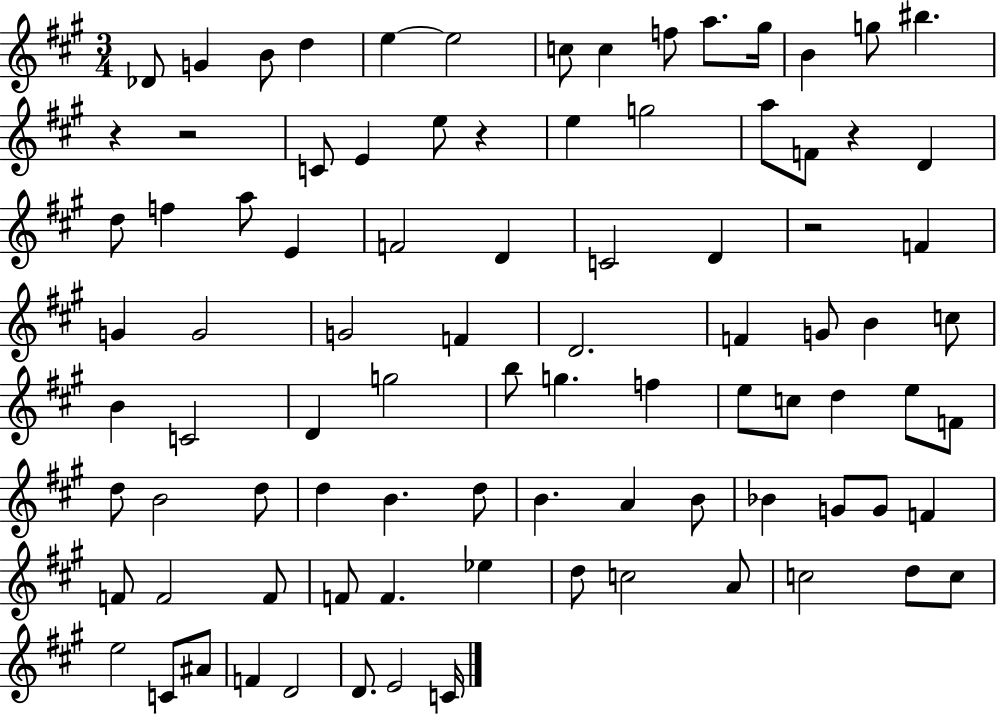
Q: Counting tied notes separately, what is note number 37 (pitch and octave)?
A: F4